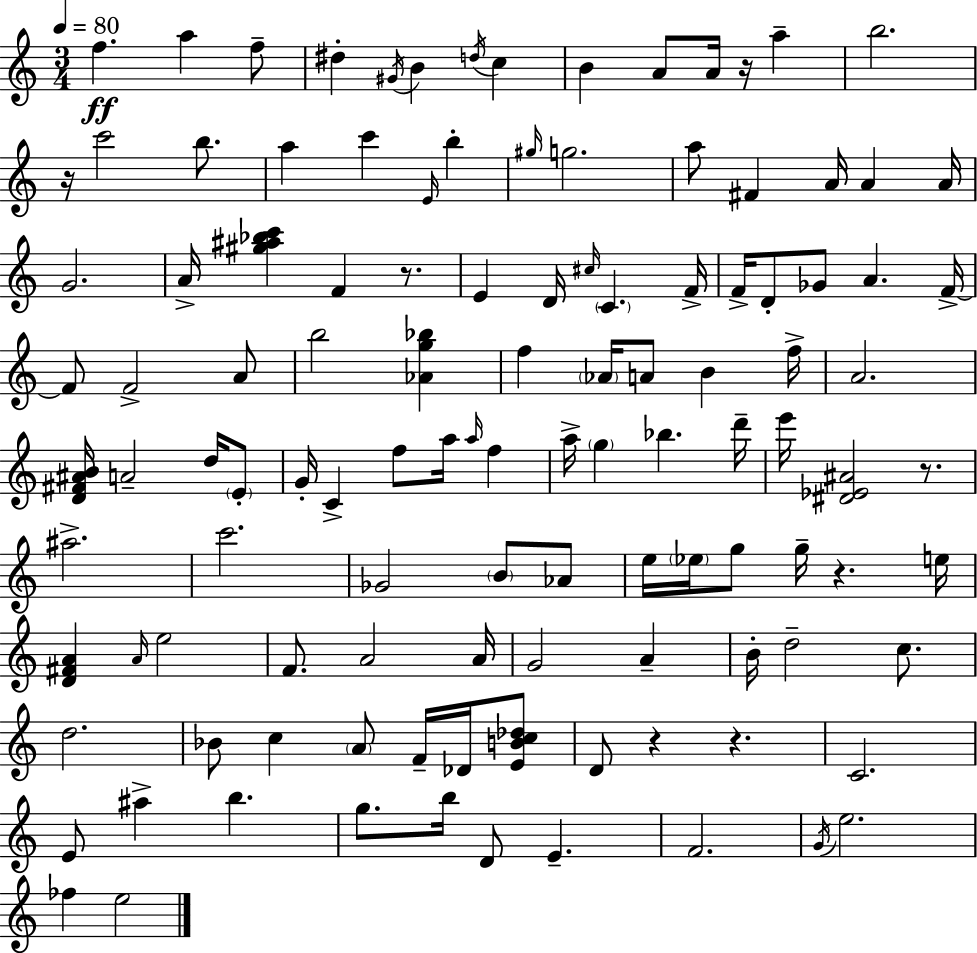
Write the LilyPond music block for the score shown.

{
  \clef treble
  \numericTimeSignature
  \time 3/4
  \key c \major
  \tempo 4 = 80
  f''4.\ff a''4 f''8-- | dis''4-. \acciaccatura { gis'16 } b'4 \acciaccatura { d''16 } c''4 | b'4 a'8 a'16 r16 a''4-- | b''2. | \break r16 c'''2 b''8. | a''4 c'''4 \grace { e'16 } b''4-. | \grace { gis''16 } g''2. | a''8 fis'4 a'16 a'4 a'16 | \break g'2. | a'16-> <gis'' ais'' bes'' c'''>4 f'4 r8. | e'4 d'16 \grace { cis''16 } \parenthesize c'4. f'16-> | f'16-> d'8-. ges'8 a'4. f'16->~ | \break f'8 f'2-> a'8 | b''2 <aes' g'' bes''>4 | f''4 \parenthesize aes'16 a'8 b'4 f''16-> | a'2. | \break <d' fis' ais' b'>16 a'2-- d''16 \parenthesize e'8-. | g'16-. c'4-> f''8 a''16 \grace { a''16 } f''4 | a''16-> \parenthesize g''4 bes''4. d'''16-- | e'''16 <dis' ees' ais'>2 r8. | \break ais''2.-> | c'''2. | ges'2 \parenthesize b'8 aes'8 | e''16 \parenthesize ees''16 g''8 g''16-- r4. e''16 | \break <d' fis' a'>4 \grace { a'16 } e''2 | f'8. a'2 a'16 | g'2 a'4-- | b'16-. d''2-- c''8. | \break d''2. | bes'8 c''4 \parenthesize a'8 f'16-- des'16 <e' b' c'' des''>8 | d'8 r4 r4. | c'2. | \break e'8 ais''4-> b''4. | g''8. b''16 d'8 e'4.-- | f'2. | \acciaccatura { g'16 } e''2. | \break fes''4 e''2 | \bar "|."
}